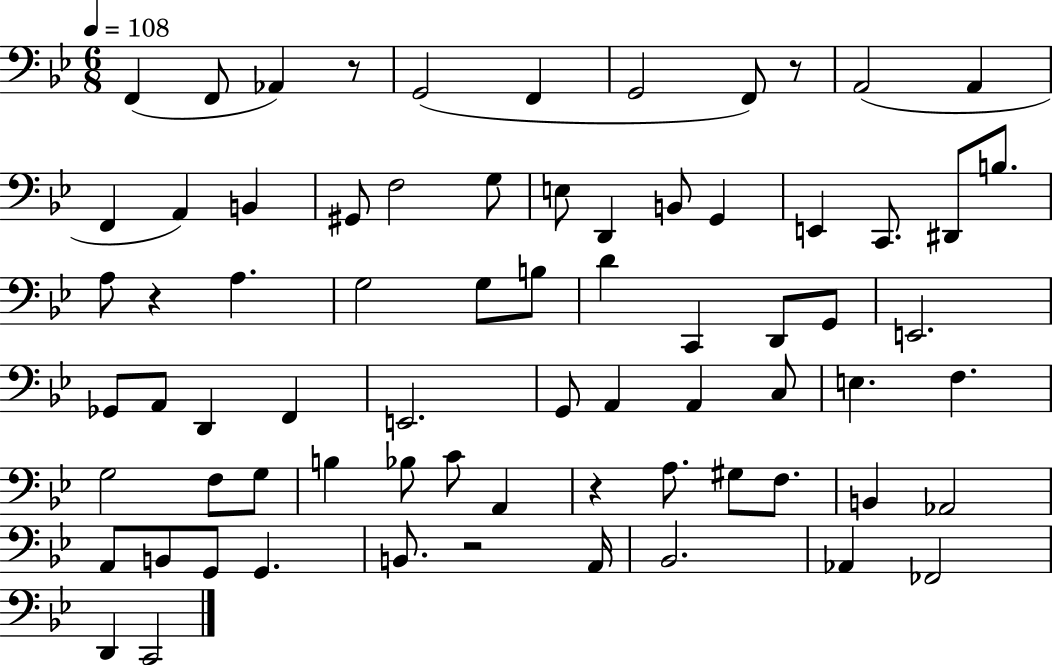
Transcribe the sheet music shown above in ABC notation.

X:1
T:
M:6/8
L:1/8
Q:1/4=108
K:Bb clef=bass
(F,,2 F,, _A,,2) z | (G,,4 F,,2 | G,,4 F,,) z | (A,,4 A,,2 |
F,,2 A,,2) =B,,2 | ^G,, F,4 =G, | =E, D,,2 =B,, G,,2 | =E,,2 C,,3/2 ^D,, =B,3/2 |
A, z2 A,3 | G,4 G, =B, | D2 C,,2 D,, G,, | =E,,6 |
_G,, A,, D,,2 F,,2 | =E,,6 | G,, A,,2 A,,2 C, | =E,3 F,3 |
G,4 F, G, | =B,2 _B, C A,,2 | z2 A,3/2 ^G, F,3/2 | =B,,2 _A,,4 |
A,, =B,, G,, G,,3 | =B,,3/2 z4 A,,/2 | B,,6 | _A,,2 _F,,4 |
D,,2 C,,4 |]